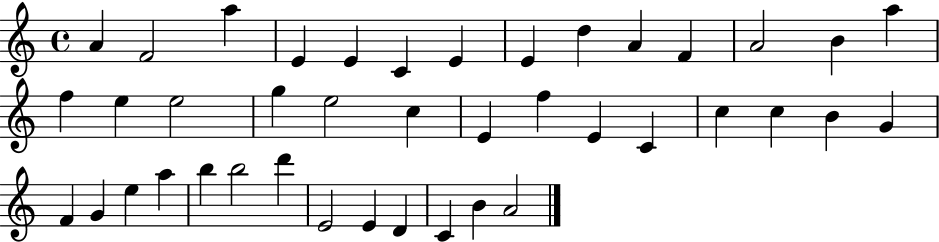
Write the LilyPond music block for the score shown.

{
  \clef treble
  \time 4/4
  \defaultTimeSignature
  \key c \major
  a'4 f'2 a''4 | e'4 e'4 c'4 e'4 | e'4 d''4 a'4 f'4 | a'2 b'4 a''4 | \break f''4 e''4 e''2 | g''4 e''2 c''4 | e'4 f''4 e'4 c'4 | c''4 c''4 b'4 g'4 | \break f'4 g'4 e''4 a''4 | b''4 b''2 d'''4 | e'2 e'4 d'4 | c'4 b'4 a'2 | \break \bar "|."
}